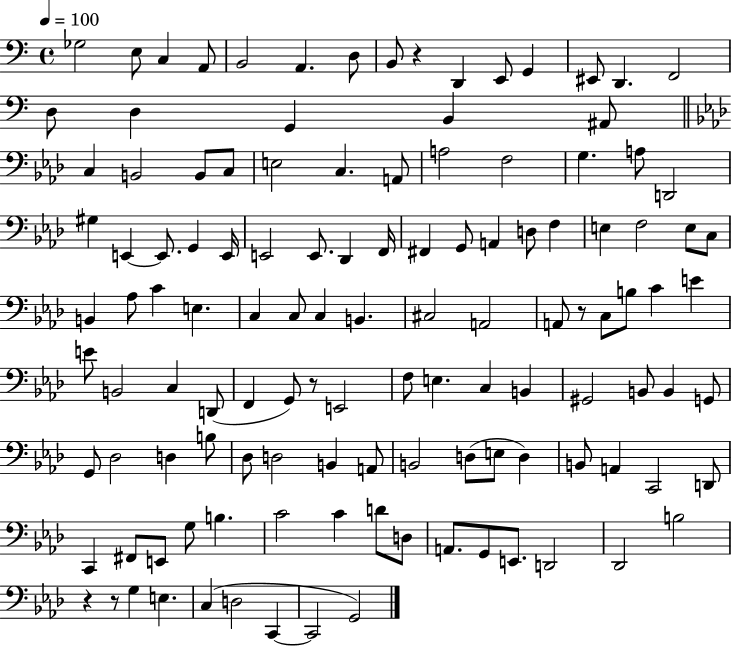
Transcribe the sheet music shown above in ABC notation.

X:1
T:
M:C
L:1/8
Q:1/4=100
K:C clef=bass
_G,4 E, C,2 A,, | B,,4 A,,3 D, | B,, z2 D,,2 E,, G,,2 | ^E,, D,,3 F,,4 |
D, D,2 G,,2 B,,2 ^A,, ||
K:Fm clef=bass
C,2 =B,,4 =B,, C, | =E,4 C,3 =A,, | =A,4 F,4 | G,3 =A, =D,,4 |
^G,2 =E,,2- =E,,3/2 =G,,2 =E,,/2 | =E,,4 =E,,3/2 D,,2 F,,/2 | ^F,,2 G,, =A,,2 =D, =F,2 | =E,2 F,4 =E, C, |
=B,,2 A, C2 =E,3 | C,2 C, C,2 =B,,3 | ^C,4 =A,,4 | =A,, z C, =B, C2 =E2 |
=E =B,,4 C,2 (=D,, | F,,2 G,,) z =E,,4 | F, =E,3 C,2 =B,,2 | ^G,,4 =B,, =B,,2 =G,, |
G,, D,4 =D,2 =B, | D, =D,4 =B,,2 =A,, | =B,,4 (=D, =E, =D,2) | =B,, =A,,2 C,,4 =D,, |
C,,2 ^F,, =E,, G, =B,3 | C4 C2 =D =D, | =A,,3/2 G,, =E,,3/2 =D,,4 | D,,4 =B,4 |
z2 z G,2 =E,3 | (C,2 =D,4 C,,2- | C,,4 G,,4) |]